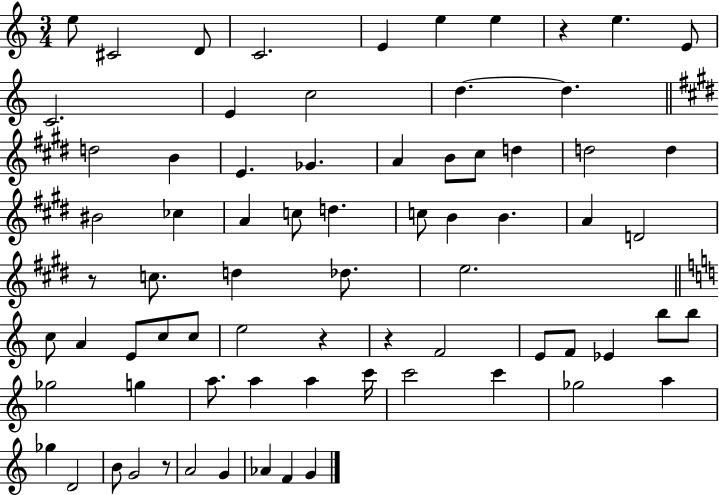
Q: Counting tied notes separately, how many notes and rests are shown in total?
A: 74